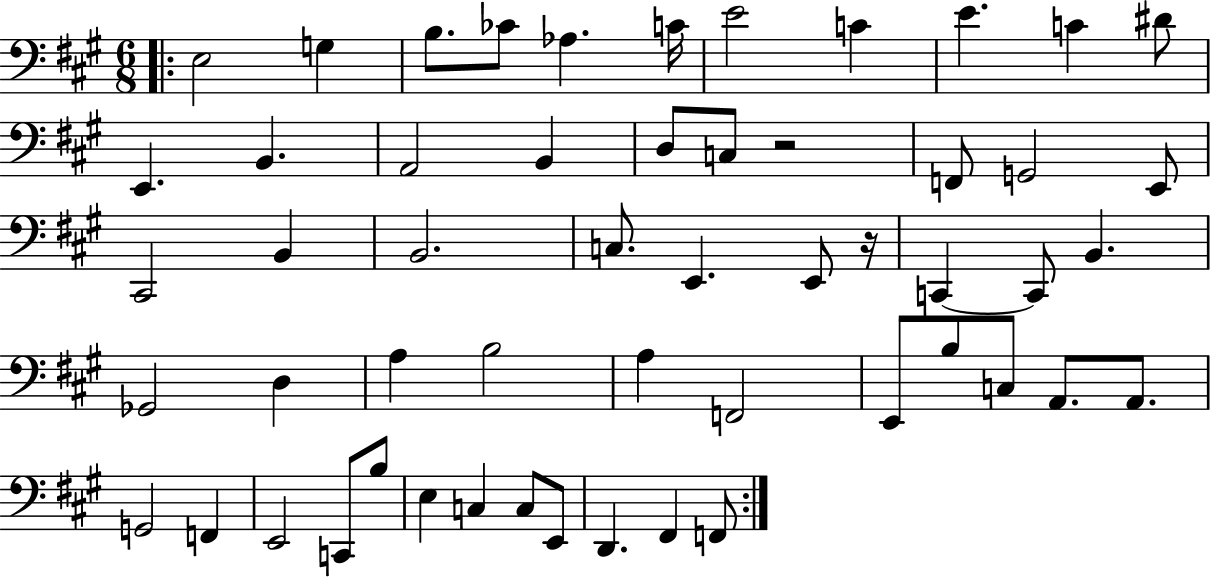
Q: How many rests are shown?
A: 2